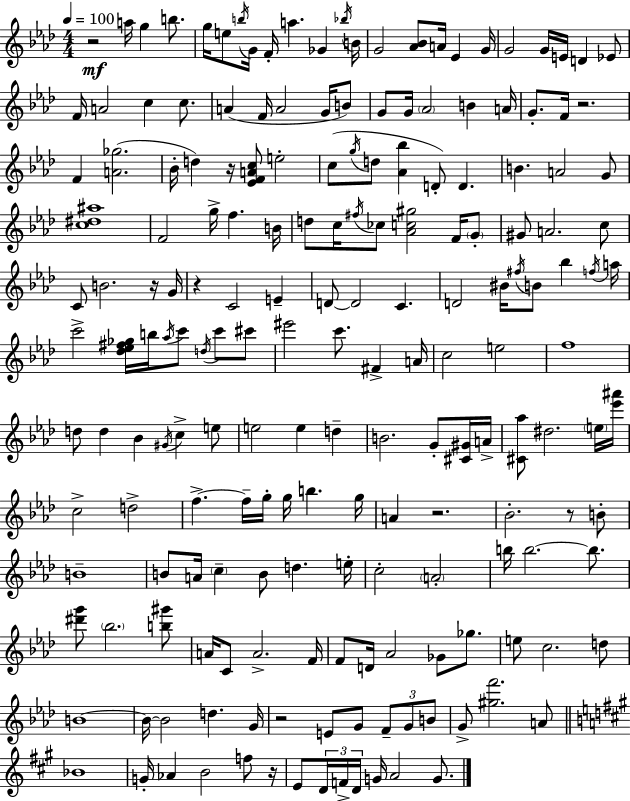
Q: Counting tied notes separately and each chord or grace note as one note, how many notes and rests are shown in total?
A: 187